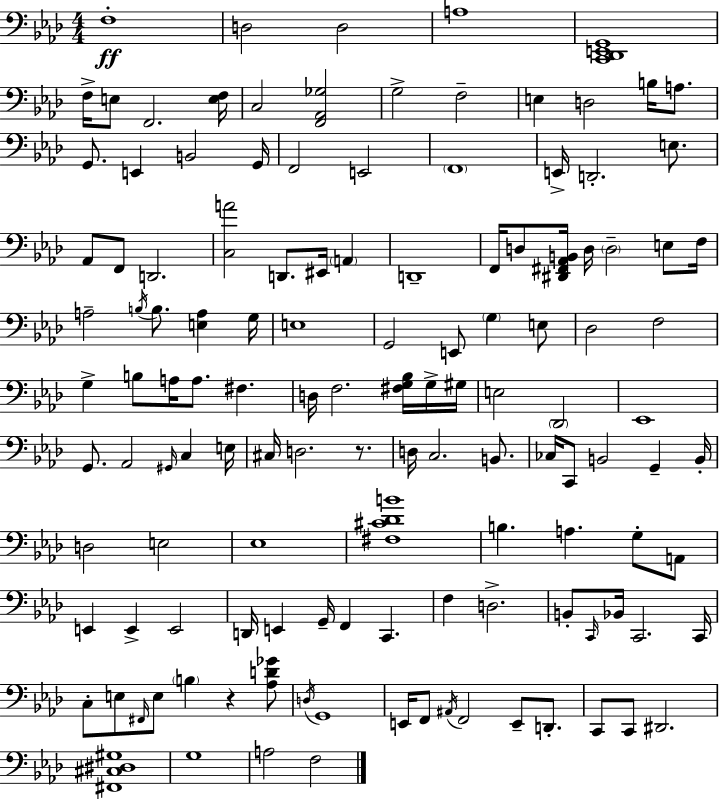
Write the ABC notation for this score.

X:1
T:
M:4/4
L:1/8
K:Fm clef=bass
!ff!.F,8 | =D,4 =D,4 | =A,8 | [C,,D,,=E,,G,,]8 |
!accent!F,/2 =E, F,,6 [=E,F,]/2 | C,4 [F,,A,,_G,]4 | !accent!G,4 !tenuto!F,4 | =E,2 =D,4 =B,/2 =A,3/2 |
G,,3/2 =E,,2 =B,,4 G,,/2 | F,,4 =E,,4 | F,,8 | !accent!=E,,/2 .=D,,6 =E,3/2 |
A,, F,, =D,,6 | [C,=A]4 =D,,3/2 ^E,,/2 =A,,2 | !tenuto!=D,,8 | F,,/2 =D, [^D,,^F,,A,,=B,,]/2 =D,/2 !tenuto!=D,4 =E, =F,/2 |
!tenuto!=A,4 {/=B,/2} =B,3/2 [=E,=A,]2 G,/2 | =E,8 | G,,4 =E,, G,2 =E, | D,4 F,4 |
!accent!G,2 =B, =A,/2 =A,3/2 ^F,3 | =D,/2 F,6 [^F,G,B,]/2 !accent!G,/2 ^G,/2 | =E,4 D,,4 | E,,8 |
G,,3/2 A,,4 {^G,,/2} C,2 =E,/2 | ^C,/2 =D,6 z3/2 | =D,/2 C,6 =B,,3/2 | _C,/2 =C,, =B,,4 !tenuto!G,,2 .=B,,/2 |
=D,4 =E,4 | E,8 | [^F,^CD=B]8 | =B,3 =A,3 .G, =A,, |
=E,,2 !accent!=E,,2 =E,,4 | =D,,/2 =E,,2 !tenuto!G,,/2 F,,2 C,,3 | F,2 !accent!=D,6 | .=B,, {C,,/2} _B,,/2 C,,6 C,,/2 |
.C, =E, {^F,,/2} =E, =B,2 z2 [A,=D_G] | {/=D,/2} G,,8 | =E,,/2 F,, {/^A,,/2} F,,4 !tenuto!=E,, .=D,,3/2 | C,, C,, ^D,,6 |
[^F,,^C,^D,^G,]8 | G,8 | =A,4 F,4 |]